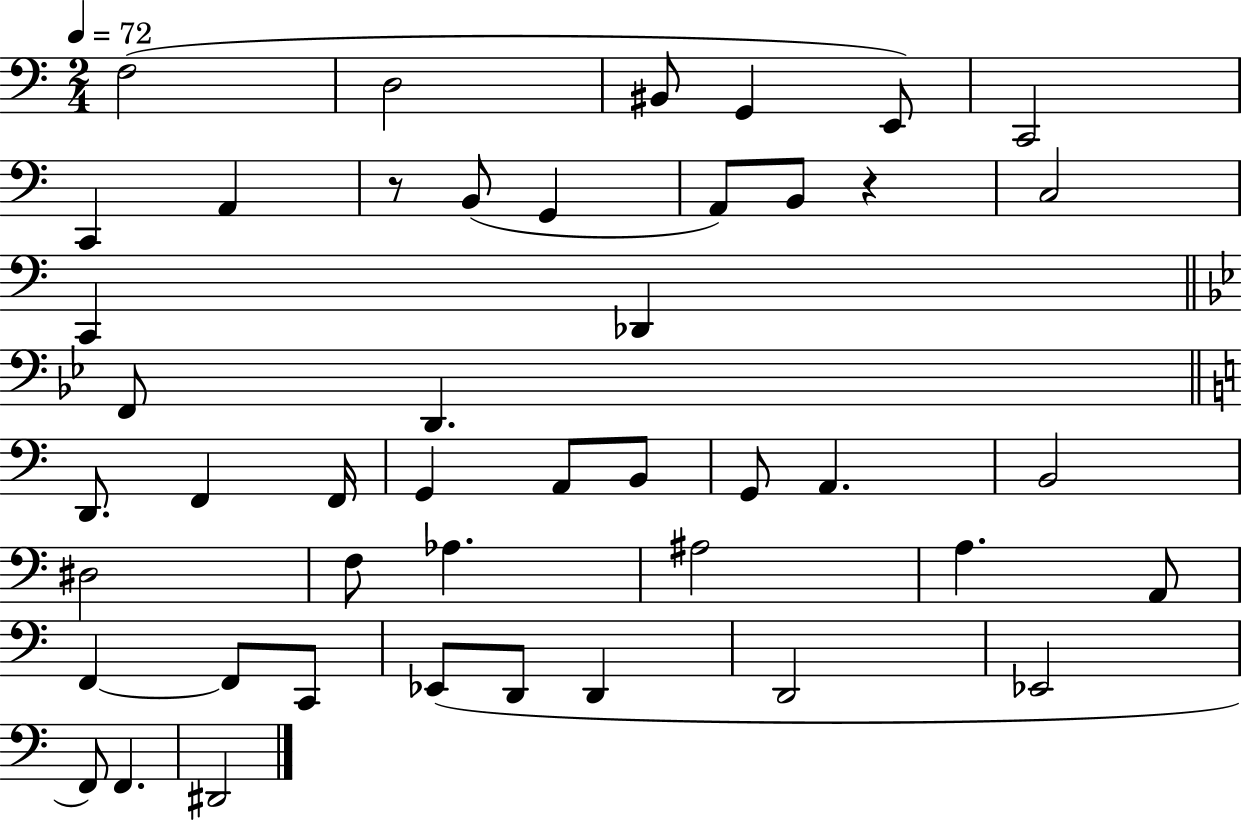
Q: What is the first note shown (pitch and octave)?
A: F3